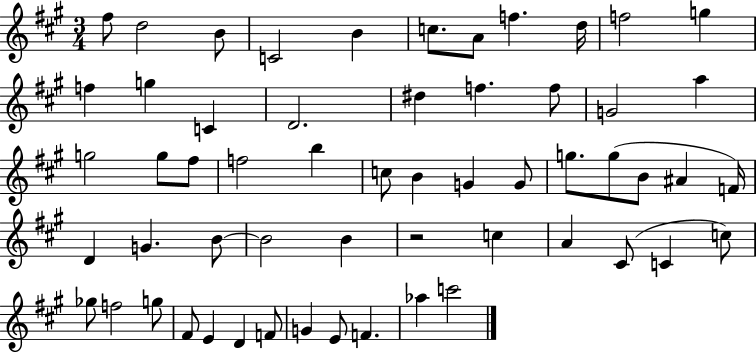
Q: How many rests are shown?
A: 1